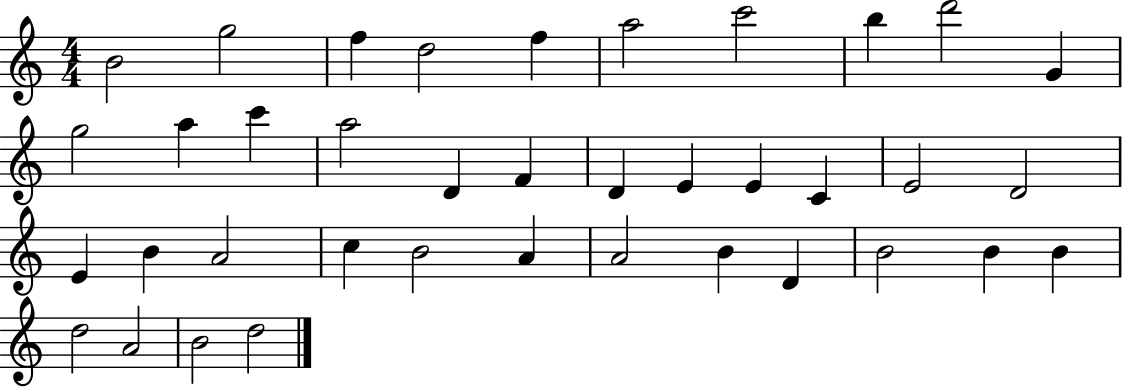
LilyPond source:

{
  \clef treble
  \numericTimeSignature
  \time 4/4
  \key c \major
  b'2 g''2 | f''4 d''2 f''4 | a''2 c'''2 | b''4 d'''2 g'4 | \break g''2 a''4 c'''4 | a''2 d'4 f'4 | d'4 e'4 e'4 c'4 | e'2 d'2 | \break e'4 b'4 a'2 | c''4 b'2 a'4 | a'2 b'4 d'4 | b'2 b'4 b'4 | \break d''2 a'2 | b'2 d''2 | \bar "|."
}